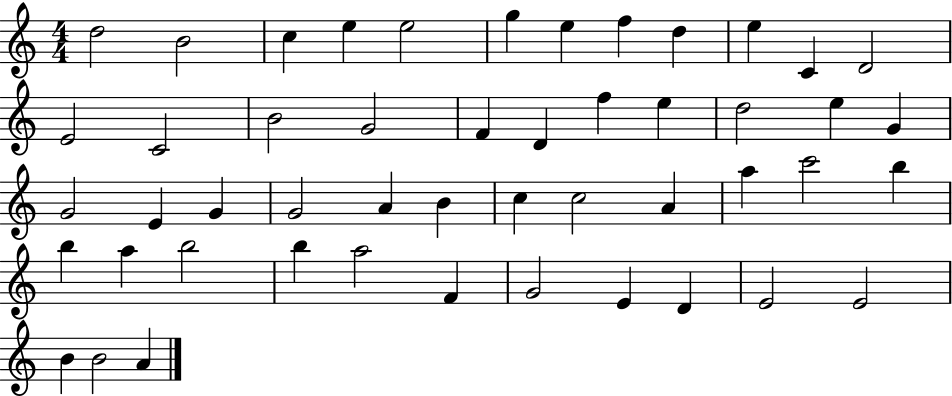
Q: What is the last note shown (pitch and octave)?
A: A4